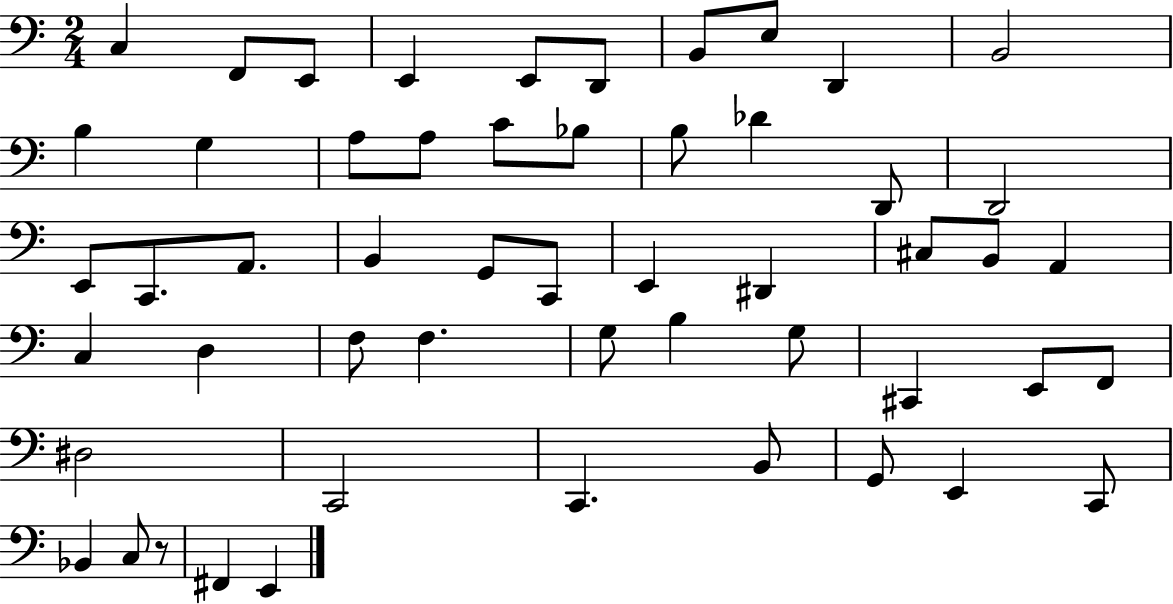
{
  \clef bass
  \numericTimeSignature
  \time 2/4
  \key c \major
  c4 f,8 e,8 | e,4 e,8 d,8 | b,8 e8 d,4 | b,2 | \break b4 g4 | a8 a8 c'8 bes8 | b8 des'4 d,8 | d,2 | \break e,8 c,8. a,8. | b,4 g,8 c,8 | e,4 dis,4 | cis8 b,8 a,4 | \break c4 d4 | f8 f4. | g8 b4 g8 | cis,4 e,8 f,8 | \break dis2 | c,2 | c,4. b,8 | g,8 e,4 c,8 | \break bes,4 c8 r8 | fis,4 e,4 | \bar "|."
}